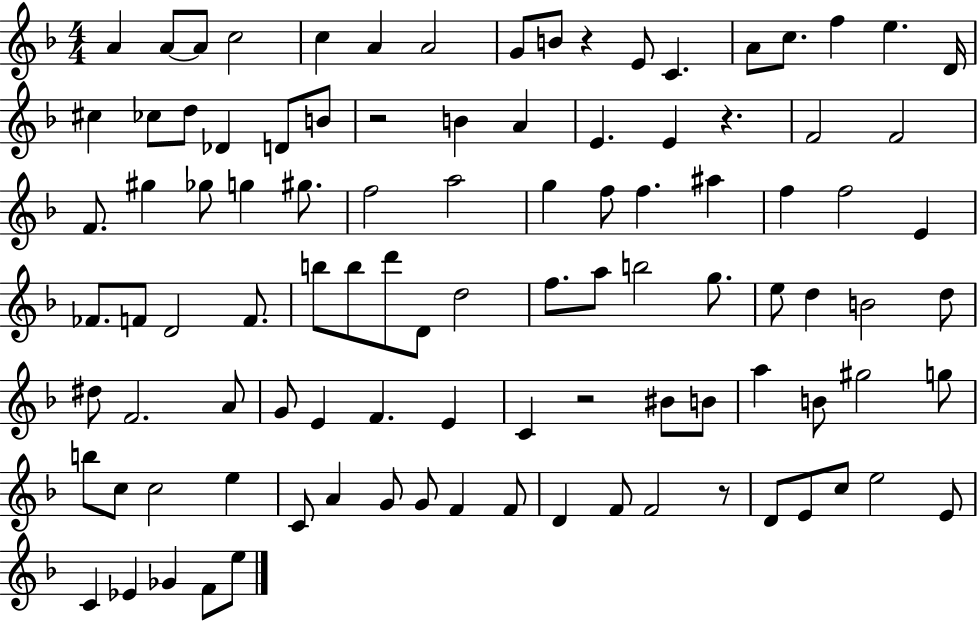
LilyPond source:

{
  \clef treble
  \numericTimeSignature
  \time 4/4
  \key f \major
  a'4 a'8~ a'8 c''2 | c''4 a'4 a'2 | g'8 b'8 r4 e'8 c'4. | a'8 c''8. f''4 e''4. d'16 | \break cis''4 ces''8 d''8 des'4 d'8 b'8 | r2 b'4 a'4 | e'4. e'4 r4. | f'2 f'2 | \break f'8. gis''4 ges''8 g''4 gis''8. | f''2 a''2 | g''4 f''8 f''4. ais''4 | f''4 f''2 e'4 | \break fes'8. f'8 d'2 f'8. | b''8 b''8 d'''8 d'8 d''2 | f''8. a''8 b''2 g''8. | e''8 d''4 b'2 d''8 | \break dis''8 f'2. a'8 | g'8 e'4 f'4. e'4 | c'4 r2 bis'8 b'8 | a''4 b'8 gis''2 g''8 | \break b''8 c''8 c''2 e''4 | c'8 a'4 g'8 g'8 f'4 f'8 | d'4 f'8 f'2 r8 | d'8 e'8 c''8 e''2 e'8 | \break c'4 ees'4 ges'4 f'8 e''8 | \bar "|."
}